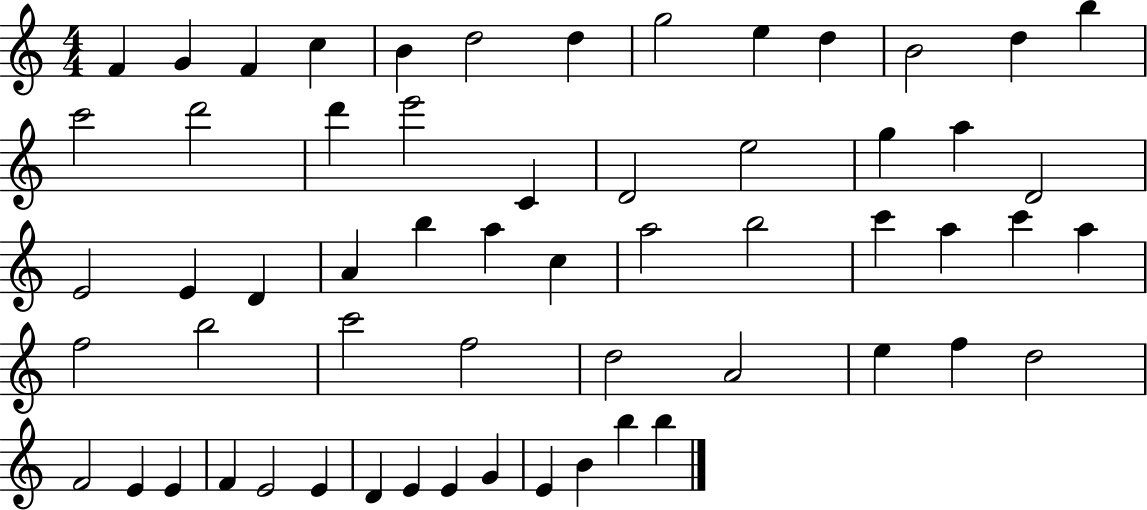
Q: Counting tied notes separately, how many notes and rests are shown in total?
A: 59